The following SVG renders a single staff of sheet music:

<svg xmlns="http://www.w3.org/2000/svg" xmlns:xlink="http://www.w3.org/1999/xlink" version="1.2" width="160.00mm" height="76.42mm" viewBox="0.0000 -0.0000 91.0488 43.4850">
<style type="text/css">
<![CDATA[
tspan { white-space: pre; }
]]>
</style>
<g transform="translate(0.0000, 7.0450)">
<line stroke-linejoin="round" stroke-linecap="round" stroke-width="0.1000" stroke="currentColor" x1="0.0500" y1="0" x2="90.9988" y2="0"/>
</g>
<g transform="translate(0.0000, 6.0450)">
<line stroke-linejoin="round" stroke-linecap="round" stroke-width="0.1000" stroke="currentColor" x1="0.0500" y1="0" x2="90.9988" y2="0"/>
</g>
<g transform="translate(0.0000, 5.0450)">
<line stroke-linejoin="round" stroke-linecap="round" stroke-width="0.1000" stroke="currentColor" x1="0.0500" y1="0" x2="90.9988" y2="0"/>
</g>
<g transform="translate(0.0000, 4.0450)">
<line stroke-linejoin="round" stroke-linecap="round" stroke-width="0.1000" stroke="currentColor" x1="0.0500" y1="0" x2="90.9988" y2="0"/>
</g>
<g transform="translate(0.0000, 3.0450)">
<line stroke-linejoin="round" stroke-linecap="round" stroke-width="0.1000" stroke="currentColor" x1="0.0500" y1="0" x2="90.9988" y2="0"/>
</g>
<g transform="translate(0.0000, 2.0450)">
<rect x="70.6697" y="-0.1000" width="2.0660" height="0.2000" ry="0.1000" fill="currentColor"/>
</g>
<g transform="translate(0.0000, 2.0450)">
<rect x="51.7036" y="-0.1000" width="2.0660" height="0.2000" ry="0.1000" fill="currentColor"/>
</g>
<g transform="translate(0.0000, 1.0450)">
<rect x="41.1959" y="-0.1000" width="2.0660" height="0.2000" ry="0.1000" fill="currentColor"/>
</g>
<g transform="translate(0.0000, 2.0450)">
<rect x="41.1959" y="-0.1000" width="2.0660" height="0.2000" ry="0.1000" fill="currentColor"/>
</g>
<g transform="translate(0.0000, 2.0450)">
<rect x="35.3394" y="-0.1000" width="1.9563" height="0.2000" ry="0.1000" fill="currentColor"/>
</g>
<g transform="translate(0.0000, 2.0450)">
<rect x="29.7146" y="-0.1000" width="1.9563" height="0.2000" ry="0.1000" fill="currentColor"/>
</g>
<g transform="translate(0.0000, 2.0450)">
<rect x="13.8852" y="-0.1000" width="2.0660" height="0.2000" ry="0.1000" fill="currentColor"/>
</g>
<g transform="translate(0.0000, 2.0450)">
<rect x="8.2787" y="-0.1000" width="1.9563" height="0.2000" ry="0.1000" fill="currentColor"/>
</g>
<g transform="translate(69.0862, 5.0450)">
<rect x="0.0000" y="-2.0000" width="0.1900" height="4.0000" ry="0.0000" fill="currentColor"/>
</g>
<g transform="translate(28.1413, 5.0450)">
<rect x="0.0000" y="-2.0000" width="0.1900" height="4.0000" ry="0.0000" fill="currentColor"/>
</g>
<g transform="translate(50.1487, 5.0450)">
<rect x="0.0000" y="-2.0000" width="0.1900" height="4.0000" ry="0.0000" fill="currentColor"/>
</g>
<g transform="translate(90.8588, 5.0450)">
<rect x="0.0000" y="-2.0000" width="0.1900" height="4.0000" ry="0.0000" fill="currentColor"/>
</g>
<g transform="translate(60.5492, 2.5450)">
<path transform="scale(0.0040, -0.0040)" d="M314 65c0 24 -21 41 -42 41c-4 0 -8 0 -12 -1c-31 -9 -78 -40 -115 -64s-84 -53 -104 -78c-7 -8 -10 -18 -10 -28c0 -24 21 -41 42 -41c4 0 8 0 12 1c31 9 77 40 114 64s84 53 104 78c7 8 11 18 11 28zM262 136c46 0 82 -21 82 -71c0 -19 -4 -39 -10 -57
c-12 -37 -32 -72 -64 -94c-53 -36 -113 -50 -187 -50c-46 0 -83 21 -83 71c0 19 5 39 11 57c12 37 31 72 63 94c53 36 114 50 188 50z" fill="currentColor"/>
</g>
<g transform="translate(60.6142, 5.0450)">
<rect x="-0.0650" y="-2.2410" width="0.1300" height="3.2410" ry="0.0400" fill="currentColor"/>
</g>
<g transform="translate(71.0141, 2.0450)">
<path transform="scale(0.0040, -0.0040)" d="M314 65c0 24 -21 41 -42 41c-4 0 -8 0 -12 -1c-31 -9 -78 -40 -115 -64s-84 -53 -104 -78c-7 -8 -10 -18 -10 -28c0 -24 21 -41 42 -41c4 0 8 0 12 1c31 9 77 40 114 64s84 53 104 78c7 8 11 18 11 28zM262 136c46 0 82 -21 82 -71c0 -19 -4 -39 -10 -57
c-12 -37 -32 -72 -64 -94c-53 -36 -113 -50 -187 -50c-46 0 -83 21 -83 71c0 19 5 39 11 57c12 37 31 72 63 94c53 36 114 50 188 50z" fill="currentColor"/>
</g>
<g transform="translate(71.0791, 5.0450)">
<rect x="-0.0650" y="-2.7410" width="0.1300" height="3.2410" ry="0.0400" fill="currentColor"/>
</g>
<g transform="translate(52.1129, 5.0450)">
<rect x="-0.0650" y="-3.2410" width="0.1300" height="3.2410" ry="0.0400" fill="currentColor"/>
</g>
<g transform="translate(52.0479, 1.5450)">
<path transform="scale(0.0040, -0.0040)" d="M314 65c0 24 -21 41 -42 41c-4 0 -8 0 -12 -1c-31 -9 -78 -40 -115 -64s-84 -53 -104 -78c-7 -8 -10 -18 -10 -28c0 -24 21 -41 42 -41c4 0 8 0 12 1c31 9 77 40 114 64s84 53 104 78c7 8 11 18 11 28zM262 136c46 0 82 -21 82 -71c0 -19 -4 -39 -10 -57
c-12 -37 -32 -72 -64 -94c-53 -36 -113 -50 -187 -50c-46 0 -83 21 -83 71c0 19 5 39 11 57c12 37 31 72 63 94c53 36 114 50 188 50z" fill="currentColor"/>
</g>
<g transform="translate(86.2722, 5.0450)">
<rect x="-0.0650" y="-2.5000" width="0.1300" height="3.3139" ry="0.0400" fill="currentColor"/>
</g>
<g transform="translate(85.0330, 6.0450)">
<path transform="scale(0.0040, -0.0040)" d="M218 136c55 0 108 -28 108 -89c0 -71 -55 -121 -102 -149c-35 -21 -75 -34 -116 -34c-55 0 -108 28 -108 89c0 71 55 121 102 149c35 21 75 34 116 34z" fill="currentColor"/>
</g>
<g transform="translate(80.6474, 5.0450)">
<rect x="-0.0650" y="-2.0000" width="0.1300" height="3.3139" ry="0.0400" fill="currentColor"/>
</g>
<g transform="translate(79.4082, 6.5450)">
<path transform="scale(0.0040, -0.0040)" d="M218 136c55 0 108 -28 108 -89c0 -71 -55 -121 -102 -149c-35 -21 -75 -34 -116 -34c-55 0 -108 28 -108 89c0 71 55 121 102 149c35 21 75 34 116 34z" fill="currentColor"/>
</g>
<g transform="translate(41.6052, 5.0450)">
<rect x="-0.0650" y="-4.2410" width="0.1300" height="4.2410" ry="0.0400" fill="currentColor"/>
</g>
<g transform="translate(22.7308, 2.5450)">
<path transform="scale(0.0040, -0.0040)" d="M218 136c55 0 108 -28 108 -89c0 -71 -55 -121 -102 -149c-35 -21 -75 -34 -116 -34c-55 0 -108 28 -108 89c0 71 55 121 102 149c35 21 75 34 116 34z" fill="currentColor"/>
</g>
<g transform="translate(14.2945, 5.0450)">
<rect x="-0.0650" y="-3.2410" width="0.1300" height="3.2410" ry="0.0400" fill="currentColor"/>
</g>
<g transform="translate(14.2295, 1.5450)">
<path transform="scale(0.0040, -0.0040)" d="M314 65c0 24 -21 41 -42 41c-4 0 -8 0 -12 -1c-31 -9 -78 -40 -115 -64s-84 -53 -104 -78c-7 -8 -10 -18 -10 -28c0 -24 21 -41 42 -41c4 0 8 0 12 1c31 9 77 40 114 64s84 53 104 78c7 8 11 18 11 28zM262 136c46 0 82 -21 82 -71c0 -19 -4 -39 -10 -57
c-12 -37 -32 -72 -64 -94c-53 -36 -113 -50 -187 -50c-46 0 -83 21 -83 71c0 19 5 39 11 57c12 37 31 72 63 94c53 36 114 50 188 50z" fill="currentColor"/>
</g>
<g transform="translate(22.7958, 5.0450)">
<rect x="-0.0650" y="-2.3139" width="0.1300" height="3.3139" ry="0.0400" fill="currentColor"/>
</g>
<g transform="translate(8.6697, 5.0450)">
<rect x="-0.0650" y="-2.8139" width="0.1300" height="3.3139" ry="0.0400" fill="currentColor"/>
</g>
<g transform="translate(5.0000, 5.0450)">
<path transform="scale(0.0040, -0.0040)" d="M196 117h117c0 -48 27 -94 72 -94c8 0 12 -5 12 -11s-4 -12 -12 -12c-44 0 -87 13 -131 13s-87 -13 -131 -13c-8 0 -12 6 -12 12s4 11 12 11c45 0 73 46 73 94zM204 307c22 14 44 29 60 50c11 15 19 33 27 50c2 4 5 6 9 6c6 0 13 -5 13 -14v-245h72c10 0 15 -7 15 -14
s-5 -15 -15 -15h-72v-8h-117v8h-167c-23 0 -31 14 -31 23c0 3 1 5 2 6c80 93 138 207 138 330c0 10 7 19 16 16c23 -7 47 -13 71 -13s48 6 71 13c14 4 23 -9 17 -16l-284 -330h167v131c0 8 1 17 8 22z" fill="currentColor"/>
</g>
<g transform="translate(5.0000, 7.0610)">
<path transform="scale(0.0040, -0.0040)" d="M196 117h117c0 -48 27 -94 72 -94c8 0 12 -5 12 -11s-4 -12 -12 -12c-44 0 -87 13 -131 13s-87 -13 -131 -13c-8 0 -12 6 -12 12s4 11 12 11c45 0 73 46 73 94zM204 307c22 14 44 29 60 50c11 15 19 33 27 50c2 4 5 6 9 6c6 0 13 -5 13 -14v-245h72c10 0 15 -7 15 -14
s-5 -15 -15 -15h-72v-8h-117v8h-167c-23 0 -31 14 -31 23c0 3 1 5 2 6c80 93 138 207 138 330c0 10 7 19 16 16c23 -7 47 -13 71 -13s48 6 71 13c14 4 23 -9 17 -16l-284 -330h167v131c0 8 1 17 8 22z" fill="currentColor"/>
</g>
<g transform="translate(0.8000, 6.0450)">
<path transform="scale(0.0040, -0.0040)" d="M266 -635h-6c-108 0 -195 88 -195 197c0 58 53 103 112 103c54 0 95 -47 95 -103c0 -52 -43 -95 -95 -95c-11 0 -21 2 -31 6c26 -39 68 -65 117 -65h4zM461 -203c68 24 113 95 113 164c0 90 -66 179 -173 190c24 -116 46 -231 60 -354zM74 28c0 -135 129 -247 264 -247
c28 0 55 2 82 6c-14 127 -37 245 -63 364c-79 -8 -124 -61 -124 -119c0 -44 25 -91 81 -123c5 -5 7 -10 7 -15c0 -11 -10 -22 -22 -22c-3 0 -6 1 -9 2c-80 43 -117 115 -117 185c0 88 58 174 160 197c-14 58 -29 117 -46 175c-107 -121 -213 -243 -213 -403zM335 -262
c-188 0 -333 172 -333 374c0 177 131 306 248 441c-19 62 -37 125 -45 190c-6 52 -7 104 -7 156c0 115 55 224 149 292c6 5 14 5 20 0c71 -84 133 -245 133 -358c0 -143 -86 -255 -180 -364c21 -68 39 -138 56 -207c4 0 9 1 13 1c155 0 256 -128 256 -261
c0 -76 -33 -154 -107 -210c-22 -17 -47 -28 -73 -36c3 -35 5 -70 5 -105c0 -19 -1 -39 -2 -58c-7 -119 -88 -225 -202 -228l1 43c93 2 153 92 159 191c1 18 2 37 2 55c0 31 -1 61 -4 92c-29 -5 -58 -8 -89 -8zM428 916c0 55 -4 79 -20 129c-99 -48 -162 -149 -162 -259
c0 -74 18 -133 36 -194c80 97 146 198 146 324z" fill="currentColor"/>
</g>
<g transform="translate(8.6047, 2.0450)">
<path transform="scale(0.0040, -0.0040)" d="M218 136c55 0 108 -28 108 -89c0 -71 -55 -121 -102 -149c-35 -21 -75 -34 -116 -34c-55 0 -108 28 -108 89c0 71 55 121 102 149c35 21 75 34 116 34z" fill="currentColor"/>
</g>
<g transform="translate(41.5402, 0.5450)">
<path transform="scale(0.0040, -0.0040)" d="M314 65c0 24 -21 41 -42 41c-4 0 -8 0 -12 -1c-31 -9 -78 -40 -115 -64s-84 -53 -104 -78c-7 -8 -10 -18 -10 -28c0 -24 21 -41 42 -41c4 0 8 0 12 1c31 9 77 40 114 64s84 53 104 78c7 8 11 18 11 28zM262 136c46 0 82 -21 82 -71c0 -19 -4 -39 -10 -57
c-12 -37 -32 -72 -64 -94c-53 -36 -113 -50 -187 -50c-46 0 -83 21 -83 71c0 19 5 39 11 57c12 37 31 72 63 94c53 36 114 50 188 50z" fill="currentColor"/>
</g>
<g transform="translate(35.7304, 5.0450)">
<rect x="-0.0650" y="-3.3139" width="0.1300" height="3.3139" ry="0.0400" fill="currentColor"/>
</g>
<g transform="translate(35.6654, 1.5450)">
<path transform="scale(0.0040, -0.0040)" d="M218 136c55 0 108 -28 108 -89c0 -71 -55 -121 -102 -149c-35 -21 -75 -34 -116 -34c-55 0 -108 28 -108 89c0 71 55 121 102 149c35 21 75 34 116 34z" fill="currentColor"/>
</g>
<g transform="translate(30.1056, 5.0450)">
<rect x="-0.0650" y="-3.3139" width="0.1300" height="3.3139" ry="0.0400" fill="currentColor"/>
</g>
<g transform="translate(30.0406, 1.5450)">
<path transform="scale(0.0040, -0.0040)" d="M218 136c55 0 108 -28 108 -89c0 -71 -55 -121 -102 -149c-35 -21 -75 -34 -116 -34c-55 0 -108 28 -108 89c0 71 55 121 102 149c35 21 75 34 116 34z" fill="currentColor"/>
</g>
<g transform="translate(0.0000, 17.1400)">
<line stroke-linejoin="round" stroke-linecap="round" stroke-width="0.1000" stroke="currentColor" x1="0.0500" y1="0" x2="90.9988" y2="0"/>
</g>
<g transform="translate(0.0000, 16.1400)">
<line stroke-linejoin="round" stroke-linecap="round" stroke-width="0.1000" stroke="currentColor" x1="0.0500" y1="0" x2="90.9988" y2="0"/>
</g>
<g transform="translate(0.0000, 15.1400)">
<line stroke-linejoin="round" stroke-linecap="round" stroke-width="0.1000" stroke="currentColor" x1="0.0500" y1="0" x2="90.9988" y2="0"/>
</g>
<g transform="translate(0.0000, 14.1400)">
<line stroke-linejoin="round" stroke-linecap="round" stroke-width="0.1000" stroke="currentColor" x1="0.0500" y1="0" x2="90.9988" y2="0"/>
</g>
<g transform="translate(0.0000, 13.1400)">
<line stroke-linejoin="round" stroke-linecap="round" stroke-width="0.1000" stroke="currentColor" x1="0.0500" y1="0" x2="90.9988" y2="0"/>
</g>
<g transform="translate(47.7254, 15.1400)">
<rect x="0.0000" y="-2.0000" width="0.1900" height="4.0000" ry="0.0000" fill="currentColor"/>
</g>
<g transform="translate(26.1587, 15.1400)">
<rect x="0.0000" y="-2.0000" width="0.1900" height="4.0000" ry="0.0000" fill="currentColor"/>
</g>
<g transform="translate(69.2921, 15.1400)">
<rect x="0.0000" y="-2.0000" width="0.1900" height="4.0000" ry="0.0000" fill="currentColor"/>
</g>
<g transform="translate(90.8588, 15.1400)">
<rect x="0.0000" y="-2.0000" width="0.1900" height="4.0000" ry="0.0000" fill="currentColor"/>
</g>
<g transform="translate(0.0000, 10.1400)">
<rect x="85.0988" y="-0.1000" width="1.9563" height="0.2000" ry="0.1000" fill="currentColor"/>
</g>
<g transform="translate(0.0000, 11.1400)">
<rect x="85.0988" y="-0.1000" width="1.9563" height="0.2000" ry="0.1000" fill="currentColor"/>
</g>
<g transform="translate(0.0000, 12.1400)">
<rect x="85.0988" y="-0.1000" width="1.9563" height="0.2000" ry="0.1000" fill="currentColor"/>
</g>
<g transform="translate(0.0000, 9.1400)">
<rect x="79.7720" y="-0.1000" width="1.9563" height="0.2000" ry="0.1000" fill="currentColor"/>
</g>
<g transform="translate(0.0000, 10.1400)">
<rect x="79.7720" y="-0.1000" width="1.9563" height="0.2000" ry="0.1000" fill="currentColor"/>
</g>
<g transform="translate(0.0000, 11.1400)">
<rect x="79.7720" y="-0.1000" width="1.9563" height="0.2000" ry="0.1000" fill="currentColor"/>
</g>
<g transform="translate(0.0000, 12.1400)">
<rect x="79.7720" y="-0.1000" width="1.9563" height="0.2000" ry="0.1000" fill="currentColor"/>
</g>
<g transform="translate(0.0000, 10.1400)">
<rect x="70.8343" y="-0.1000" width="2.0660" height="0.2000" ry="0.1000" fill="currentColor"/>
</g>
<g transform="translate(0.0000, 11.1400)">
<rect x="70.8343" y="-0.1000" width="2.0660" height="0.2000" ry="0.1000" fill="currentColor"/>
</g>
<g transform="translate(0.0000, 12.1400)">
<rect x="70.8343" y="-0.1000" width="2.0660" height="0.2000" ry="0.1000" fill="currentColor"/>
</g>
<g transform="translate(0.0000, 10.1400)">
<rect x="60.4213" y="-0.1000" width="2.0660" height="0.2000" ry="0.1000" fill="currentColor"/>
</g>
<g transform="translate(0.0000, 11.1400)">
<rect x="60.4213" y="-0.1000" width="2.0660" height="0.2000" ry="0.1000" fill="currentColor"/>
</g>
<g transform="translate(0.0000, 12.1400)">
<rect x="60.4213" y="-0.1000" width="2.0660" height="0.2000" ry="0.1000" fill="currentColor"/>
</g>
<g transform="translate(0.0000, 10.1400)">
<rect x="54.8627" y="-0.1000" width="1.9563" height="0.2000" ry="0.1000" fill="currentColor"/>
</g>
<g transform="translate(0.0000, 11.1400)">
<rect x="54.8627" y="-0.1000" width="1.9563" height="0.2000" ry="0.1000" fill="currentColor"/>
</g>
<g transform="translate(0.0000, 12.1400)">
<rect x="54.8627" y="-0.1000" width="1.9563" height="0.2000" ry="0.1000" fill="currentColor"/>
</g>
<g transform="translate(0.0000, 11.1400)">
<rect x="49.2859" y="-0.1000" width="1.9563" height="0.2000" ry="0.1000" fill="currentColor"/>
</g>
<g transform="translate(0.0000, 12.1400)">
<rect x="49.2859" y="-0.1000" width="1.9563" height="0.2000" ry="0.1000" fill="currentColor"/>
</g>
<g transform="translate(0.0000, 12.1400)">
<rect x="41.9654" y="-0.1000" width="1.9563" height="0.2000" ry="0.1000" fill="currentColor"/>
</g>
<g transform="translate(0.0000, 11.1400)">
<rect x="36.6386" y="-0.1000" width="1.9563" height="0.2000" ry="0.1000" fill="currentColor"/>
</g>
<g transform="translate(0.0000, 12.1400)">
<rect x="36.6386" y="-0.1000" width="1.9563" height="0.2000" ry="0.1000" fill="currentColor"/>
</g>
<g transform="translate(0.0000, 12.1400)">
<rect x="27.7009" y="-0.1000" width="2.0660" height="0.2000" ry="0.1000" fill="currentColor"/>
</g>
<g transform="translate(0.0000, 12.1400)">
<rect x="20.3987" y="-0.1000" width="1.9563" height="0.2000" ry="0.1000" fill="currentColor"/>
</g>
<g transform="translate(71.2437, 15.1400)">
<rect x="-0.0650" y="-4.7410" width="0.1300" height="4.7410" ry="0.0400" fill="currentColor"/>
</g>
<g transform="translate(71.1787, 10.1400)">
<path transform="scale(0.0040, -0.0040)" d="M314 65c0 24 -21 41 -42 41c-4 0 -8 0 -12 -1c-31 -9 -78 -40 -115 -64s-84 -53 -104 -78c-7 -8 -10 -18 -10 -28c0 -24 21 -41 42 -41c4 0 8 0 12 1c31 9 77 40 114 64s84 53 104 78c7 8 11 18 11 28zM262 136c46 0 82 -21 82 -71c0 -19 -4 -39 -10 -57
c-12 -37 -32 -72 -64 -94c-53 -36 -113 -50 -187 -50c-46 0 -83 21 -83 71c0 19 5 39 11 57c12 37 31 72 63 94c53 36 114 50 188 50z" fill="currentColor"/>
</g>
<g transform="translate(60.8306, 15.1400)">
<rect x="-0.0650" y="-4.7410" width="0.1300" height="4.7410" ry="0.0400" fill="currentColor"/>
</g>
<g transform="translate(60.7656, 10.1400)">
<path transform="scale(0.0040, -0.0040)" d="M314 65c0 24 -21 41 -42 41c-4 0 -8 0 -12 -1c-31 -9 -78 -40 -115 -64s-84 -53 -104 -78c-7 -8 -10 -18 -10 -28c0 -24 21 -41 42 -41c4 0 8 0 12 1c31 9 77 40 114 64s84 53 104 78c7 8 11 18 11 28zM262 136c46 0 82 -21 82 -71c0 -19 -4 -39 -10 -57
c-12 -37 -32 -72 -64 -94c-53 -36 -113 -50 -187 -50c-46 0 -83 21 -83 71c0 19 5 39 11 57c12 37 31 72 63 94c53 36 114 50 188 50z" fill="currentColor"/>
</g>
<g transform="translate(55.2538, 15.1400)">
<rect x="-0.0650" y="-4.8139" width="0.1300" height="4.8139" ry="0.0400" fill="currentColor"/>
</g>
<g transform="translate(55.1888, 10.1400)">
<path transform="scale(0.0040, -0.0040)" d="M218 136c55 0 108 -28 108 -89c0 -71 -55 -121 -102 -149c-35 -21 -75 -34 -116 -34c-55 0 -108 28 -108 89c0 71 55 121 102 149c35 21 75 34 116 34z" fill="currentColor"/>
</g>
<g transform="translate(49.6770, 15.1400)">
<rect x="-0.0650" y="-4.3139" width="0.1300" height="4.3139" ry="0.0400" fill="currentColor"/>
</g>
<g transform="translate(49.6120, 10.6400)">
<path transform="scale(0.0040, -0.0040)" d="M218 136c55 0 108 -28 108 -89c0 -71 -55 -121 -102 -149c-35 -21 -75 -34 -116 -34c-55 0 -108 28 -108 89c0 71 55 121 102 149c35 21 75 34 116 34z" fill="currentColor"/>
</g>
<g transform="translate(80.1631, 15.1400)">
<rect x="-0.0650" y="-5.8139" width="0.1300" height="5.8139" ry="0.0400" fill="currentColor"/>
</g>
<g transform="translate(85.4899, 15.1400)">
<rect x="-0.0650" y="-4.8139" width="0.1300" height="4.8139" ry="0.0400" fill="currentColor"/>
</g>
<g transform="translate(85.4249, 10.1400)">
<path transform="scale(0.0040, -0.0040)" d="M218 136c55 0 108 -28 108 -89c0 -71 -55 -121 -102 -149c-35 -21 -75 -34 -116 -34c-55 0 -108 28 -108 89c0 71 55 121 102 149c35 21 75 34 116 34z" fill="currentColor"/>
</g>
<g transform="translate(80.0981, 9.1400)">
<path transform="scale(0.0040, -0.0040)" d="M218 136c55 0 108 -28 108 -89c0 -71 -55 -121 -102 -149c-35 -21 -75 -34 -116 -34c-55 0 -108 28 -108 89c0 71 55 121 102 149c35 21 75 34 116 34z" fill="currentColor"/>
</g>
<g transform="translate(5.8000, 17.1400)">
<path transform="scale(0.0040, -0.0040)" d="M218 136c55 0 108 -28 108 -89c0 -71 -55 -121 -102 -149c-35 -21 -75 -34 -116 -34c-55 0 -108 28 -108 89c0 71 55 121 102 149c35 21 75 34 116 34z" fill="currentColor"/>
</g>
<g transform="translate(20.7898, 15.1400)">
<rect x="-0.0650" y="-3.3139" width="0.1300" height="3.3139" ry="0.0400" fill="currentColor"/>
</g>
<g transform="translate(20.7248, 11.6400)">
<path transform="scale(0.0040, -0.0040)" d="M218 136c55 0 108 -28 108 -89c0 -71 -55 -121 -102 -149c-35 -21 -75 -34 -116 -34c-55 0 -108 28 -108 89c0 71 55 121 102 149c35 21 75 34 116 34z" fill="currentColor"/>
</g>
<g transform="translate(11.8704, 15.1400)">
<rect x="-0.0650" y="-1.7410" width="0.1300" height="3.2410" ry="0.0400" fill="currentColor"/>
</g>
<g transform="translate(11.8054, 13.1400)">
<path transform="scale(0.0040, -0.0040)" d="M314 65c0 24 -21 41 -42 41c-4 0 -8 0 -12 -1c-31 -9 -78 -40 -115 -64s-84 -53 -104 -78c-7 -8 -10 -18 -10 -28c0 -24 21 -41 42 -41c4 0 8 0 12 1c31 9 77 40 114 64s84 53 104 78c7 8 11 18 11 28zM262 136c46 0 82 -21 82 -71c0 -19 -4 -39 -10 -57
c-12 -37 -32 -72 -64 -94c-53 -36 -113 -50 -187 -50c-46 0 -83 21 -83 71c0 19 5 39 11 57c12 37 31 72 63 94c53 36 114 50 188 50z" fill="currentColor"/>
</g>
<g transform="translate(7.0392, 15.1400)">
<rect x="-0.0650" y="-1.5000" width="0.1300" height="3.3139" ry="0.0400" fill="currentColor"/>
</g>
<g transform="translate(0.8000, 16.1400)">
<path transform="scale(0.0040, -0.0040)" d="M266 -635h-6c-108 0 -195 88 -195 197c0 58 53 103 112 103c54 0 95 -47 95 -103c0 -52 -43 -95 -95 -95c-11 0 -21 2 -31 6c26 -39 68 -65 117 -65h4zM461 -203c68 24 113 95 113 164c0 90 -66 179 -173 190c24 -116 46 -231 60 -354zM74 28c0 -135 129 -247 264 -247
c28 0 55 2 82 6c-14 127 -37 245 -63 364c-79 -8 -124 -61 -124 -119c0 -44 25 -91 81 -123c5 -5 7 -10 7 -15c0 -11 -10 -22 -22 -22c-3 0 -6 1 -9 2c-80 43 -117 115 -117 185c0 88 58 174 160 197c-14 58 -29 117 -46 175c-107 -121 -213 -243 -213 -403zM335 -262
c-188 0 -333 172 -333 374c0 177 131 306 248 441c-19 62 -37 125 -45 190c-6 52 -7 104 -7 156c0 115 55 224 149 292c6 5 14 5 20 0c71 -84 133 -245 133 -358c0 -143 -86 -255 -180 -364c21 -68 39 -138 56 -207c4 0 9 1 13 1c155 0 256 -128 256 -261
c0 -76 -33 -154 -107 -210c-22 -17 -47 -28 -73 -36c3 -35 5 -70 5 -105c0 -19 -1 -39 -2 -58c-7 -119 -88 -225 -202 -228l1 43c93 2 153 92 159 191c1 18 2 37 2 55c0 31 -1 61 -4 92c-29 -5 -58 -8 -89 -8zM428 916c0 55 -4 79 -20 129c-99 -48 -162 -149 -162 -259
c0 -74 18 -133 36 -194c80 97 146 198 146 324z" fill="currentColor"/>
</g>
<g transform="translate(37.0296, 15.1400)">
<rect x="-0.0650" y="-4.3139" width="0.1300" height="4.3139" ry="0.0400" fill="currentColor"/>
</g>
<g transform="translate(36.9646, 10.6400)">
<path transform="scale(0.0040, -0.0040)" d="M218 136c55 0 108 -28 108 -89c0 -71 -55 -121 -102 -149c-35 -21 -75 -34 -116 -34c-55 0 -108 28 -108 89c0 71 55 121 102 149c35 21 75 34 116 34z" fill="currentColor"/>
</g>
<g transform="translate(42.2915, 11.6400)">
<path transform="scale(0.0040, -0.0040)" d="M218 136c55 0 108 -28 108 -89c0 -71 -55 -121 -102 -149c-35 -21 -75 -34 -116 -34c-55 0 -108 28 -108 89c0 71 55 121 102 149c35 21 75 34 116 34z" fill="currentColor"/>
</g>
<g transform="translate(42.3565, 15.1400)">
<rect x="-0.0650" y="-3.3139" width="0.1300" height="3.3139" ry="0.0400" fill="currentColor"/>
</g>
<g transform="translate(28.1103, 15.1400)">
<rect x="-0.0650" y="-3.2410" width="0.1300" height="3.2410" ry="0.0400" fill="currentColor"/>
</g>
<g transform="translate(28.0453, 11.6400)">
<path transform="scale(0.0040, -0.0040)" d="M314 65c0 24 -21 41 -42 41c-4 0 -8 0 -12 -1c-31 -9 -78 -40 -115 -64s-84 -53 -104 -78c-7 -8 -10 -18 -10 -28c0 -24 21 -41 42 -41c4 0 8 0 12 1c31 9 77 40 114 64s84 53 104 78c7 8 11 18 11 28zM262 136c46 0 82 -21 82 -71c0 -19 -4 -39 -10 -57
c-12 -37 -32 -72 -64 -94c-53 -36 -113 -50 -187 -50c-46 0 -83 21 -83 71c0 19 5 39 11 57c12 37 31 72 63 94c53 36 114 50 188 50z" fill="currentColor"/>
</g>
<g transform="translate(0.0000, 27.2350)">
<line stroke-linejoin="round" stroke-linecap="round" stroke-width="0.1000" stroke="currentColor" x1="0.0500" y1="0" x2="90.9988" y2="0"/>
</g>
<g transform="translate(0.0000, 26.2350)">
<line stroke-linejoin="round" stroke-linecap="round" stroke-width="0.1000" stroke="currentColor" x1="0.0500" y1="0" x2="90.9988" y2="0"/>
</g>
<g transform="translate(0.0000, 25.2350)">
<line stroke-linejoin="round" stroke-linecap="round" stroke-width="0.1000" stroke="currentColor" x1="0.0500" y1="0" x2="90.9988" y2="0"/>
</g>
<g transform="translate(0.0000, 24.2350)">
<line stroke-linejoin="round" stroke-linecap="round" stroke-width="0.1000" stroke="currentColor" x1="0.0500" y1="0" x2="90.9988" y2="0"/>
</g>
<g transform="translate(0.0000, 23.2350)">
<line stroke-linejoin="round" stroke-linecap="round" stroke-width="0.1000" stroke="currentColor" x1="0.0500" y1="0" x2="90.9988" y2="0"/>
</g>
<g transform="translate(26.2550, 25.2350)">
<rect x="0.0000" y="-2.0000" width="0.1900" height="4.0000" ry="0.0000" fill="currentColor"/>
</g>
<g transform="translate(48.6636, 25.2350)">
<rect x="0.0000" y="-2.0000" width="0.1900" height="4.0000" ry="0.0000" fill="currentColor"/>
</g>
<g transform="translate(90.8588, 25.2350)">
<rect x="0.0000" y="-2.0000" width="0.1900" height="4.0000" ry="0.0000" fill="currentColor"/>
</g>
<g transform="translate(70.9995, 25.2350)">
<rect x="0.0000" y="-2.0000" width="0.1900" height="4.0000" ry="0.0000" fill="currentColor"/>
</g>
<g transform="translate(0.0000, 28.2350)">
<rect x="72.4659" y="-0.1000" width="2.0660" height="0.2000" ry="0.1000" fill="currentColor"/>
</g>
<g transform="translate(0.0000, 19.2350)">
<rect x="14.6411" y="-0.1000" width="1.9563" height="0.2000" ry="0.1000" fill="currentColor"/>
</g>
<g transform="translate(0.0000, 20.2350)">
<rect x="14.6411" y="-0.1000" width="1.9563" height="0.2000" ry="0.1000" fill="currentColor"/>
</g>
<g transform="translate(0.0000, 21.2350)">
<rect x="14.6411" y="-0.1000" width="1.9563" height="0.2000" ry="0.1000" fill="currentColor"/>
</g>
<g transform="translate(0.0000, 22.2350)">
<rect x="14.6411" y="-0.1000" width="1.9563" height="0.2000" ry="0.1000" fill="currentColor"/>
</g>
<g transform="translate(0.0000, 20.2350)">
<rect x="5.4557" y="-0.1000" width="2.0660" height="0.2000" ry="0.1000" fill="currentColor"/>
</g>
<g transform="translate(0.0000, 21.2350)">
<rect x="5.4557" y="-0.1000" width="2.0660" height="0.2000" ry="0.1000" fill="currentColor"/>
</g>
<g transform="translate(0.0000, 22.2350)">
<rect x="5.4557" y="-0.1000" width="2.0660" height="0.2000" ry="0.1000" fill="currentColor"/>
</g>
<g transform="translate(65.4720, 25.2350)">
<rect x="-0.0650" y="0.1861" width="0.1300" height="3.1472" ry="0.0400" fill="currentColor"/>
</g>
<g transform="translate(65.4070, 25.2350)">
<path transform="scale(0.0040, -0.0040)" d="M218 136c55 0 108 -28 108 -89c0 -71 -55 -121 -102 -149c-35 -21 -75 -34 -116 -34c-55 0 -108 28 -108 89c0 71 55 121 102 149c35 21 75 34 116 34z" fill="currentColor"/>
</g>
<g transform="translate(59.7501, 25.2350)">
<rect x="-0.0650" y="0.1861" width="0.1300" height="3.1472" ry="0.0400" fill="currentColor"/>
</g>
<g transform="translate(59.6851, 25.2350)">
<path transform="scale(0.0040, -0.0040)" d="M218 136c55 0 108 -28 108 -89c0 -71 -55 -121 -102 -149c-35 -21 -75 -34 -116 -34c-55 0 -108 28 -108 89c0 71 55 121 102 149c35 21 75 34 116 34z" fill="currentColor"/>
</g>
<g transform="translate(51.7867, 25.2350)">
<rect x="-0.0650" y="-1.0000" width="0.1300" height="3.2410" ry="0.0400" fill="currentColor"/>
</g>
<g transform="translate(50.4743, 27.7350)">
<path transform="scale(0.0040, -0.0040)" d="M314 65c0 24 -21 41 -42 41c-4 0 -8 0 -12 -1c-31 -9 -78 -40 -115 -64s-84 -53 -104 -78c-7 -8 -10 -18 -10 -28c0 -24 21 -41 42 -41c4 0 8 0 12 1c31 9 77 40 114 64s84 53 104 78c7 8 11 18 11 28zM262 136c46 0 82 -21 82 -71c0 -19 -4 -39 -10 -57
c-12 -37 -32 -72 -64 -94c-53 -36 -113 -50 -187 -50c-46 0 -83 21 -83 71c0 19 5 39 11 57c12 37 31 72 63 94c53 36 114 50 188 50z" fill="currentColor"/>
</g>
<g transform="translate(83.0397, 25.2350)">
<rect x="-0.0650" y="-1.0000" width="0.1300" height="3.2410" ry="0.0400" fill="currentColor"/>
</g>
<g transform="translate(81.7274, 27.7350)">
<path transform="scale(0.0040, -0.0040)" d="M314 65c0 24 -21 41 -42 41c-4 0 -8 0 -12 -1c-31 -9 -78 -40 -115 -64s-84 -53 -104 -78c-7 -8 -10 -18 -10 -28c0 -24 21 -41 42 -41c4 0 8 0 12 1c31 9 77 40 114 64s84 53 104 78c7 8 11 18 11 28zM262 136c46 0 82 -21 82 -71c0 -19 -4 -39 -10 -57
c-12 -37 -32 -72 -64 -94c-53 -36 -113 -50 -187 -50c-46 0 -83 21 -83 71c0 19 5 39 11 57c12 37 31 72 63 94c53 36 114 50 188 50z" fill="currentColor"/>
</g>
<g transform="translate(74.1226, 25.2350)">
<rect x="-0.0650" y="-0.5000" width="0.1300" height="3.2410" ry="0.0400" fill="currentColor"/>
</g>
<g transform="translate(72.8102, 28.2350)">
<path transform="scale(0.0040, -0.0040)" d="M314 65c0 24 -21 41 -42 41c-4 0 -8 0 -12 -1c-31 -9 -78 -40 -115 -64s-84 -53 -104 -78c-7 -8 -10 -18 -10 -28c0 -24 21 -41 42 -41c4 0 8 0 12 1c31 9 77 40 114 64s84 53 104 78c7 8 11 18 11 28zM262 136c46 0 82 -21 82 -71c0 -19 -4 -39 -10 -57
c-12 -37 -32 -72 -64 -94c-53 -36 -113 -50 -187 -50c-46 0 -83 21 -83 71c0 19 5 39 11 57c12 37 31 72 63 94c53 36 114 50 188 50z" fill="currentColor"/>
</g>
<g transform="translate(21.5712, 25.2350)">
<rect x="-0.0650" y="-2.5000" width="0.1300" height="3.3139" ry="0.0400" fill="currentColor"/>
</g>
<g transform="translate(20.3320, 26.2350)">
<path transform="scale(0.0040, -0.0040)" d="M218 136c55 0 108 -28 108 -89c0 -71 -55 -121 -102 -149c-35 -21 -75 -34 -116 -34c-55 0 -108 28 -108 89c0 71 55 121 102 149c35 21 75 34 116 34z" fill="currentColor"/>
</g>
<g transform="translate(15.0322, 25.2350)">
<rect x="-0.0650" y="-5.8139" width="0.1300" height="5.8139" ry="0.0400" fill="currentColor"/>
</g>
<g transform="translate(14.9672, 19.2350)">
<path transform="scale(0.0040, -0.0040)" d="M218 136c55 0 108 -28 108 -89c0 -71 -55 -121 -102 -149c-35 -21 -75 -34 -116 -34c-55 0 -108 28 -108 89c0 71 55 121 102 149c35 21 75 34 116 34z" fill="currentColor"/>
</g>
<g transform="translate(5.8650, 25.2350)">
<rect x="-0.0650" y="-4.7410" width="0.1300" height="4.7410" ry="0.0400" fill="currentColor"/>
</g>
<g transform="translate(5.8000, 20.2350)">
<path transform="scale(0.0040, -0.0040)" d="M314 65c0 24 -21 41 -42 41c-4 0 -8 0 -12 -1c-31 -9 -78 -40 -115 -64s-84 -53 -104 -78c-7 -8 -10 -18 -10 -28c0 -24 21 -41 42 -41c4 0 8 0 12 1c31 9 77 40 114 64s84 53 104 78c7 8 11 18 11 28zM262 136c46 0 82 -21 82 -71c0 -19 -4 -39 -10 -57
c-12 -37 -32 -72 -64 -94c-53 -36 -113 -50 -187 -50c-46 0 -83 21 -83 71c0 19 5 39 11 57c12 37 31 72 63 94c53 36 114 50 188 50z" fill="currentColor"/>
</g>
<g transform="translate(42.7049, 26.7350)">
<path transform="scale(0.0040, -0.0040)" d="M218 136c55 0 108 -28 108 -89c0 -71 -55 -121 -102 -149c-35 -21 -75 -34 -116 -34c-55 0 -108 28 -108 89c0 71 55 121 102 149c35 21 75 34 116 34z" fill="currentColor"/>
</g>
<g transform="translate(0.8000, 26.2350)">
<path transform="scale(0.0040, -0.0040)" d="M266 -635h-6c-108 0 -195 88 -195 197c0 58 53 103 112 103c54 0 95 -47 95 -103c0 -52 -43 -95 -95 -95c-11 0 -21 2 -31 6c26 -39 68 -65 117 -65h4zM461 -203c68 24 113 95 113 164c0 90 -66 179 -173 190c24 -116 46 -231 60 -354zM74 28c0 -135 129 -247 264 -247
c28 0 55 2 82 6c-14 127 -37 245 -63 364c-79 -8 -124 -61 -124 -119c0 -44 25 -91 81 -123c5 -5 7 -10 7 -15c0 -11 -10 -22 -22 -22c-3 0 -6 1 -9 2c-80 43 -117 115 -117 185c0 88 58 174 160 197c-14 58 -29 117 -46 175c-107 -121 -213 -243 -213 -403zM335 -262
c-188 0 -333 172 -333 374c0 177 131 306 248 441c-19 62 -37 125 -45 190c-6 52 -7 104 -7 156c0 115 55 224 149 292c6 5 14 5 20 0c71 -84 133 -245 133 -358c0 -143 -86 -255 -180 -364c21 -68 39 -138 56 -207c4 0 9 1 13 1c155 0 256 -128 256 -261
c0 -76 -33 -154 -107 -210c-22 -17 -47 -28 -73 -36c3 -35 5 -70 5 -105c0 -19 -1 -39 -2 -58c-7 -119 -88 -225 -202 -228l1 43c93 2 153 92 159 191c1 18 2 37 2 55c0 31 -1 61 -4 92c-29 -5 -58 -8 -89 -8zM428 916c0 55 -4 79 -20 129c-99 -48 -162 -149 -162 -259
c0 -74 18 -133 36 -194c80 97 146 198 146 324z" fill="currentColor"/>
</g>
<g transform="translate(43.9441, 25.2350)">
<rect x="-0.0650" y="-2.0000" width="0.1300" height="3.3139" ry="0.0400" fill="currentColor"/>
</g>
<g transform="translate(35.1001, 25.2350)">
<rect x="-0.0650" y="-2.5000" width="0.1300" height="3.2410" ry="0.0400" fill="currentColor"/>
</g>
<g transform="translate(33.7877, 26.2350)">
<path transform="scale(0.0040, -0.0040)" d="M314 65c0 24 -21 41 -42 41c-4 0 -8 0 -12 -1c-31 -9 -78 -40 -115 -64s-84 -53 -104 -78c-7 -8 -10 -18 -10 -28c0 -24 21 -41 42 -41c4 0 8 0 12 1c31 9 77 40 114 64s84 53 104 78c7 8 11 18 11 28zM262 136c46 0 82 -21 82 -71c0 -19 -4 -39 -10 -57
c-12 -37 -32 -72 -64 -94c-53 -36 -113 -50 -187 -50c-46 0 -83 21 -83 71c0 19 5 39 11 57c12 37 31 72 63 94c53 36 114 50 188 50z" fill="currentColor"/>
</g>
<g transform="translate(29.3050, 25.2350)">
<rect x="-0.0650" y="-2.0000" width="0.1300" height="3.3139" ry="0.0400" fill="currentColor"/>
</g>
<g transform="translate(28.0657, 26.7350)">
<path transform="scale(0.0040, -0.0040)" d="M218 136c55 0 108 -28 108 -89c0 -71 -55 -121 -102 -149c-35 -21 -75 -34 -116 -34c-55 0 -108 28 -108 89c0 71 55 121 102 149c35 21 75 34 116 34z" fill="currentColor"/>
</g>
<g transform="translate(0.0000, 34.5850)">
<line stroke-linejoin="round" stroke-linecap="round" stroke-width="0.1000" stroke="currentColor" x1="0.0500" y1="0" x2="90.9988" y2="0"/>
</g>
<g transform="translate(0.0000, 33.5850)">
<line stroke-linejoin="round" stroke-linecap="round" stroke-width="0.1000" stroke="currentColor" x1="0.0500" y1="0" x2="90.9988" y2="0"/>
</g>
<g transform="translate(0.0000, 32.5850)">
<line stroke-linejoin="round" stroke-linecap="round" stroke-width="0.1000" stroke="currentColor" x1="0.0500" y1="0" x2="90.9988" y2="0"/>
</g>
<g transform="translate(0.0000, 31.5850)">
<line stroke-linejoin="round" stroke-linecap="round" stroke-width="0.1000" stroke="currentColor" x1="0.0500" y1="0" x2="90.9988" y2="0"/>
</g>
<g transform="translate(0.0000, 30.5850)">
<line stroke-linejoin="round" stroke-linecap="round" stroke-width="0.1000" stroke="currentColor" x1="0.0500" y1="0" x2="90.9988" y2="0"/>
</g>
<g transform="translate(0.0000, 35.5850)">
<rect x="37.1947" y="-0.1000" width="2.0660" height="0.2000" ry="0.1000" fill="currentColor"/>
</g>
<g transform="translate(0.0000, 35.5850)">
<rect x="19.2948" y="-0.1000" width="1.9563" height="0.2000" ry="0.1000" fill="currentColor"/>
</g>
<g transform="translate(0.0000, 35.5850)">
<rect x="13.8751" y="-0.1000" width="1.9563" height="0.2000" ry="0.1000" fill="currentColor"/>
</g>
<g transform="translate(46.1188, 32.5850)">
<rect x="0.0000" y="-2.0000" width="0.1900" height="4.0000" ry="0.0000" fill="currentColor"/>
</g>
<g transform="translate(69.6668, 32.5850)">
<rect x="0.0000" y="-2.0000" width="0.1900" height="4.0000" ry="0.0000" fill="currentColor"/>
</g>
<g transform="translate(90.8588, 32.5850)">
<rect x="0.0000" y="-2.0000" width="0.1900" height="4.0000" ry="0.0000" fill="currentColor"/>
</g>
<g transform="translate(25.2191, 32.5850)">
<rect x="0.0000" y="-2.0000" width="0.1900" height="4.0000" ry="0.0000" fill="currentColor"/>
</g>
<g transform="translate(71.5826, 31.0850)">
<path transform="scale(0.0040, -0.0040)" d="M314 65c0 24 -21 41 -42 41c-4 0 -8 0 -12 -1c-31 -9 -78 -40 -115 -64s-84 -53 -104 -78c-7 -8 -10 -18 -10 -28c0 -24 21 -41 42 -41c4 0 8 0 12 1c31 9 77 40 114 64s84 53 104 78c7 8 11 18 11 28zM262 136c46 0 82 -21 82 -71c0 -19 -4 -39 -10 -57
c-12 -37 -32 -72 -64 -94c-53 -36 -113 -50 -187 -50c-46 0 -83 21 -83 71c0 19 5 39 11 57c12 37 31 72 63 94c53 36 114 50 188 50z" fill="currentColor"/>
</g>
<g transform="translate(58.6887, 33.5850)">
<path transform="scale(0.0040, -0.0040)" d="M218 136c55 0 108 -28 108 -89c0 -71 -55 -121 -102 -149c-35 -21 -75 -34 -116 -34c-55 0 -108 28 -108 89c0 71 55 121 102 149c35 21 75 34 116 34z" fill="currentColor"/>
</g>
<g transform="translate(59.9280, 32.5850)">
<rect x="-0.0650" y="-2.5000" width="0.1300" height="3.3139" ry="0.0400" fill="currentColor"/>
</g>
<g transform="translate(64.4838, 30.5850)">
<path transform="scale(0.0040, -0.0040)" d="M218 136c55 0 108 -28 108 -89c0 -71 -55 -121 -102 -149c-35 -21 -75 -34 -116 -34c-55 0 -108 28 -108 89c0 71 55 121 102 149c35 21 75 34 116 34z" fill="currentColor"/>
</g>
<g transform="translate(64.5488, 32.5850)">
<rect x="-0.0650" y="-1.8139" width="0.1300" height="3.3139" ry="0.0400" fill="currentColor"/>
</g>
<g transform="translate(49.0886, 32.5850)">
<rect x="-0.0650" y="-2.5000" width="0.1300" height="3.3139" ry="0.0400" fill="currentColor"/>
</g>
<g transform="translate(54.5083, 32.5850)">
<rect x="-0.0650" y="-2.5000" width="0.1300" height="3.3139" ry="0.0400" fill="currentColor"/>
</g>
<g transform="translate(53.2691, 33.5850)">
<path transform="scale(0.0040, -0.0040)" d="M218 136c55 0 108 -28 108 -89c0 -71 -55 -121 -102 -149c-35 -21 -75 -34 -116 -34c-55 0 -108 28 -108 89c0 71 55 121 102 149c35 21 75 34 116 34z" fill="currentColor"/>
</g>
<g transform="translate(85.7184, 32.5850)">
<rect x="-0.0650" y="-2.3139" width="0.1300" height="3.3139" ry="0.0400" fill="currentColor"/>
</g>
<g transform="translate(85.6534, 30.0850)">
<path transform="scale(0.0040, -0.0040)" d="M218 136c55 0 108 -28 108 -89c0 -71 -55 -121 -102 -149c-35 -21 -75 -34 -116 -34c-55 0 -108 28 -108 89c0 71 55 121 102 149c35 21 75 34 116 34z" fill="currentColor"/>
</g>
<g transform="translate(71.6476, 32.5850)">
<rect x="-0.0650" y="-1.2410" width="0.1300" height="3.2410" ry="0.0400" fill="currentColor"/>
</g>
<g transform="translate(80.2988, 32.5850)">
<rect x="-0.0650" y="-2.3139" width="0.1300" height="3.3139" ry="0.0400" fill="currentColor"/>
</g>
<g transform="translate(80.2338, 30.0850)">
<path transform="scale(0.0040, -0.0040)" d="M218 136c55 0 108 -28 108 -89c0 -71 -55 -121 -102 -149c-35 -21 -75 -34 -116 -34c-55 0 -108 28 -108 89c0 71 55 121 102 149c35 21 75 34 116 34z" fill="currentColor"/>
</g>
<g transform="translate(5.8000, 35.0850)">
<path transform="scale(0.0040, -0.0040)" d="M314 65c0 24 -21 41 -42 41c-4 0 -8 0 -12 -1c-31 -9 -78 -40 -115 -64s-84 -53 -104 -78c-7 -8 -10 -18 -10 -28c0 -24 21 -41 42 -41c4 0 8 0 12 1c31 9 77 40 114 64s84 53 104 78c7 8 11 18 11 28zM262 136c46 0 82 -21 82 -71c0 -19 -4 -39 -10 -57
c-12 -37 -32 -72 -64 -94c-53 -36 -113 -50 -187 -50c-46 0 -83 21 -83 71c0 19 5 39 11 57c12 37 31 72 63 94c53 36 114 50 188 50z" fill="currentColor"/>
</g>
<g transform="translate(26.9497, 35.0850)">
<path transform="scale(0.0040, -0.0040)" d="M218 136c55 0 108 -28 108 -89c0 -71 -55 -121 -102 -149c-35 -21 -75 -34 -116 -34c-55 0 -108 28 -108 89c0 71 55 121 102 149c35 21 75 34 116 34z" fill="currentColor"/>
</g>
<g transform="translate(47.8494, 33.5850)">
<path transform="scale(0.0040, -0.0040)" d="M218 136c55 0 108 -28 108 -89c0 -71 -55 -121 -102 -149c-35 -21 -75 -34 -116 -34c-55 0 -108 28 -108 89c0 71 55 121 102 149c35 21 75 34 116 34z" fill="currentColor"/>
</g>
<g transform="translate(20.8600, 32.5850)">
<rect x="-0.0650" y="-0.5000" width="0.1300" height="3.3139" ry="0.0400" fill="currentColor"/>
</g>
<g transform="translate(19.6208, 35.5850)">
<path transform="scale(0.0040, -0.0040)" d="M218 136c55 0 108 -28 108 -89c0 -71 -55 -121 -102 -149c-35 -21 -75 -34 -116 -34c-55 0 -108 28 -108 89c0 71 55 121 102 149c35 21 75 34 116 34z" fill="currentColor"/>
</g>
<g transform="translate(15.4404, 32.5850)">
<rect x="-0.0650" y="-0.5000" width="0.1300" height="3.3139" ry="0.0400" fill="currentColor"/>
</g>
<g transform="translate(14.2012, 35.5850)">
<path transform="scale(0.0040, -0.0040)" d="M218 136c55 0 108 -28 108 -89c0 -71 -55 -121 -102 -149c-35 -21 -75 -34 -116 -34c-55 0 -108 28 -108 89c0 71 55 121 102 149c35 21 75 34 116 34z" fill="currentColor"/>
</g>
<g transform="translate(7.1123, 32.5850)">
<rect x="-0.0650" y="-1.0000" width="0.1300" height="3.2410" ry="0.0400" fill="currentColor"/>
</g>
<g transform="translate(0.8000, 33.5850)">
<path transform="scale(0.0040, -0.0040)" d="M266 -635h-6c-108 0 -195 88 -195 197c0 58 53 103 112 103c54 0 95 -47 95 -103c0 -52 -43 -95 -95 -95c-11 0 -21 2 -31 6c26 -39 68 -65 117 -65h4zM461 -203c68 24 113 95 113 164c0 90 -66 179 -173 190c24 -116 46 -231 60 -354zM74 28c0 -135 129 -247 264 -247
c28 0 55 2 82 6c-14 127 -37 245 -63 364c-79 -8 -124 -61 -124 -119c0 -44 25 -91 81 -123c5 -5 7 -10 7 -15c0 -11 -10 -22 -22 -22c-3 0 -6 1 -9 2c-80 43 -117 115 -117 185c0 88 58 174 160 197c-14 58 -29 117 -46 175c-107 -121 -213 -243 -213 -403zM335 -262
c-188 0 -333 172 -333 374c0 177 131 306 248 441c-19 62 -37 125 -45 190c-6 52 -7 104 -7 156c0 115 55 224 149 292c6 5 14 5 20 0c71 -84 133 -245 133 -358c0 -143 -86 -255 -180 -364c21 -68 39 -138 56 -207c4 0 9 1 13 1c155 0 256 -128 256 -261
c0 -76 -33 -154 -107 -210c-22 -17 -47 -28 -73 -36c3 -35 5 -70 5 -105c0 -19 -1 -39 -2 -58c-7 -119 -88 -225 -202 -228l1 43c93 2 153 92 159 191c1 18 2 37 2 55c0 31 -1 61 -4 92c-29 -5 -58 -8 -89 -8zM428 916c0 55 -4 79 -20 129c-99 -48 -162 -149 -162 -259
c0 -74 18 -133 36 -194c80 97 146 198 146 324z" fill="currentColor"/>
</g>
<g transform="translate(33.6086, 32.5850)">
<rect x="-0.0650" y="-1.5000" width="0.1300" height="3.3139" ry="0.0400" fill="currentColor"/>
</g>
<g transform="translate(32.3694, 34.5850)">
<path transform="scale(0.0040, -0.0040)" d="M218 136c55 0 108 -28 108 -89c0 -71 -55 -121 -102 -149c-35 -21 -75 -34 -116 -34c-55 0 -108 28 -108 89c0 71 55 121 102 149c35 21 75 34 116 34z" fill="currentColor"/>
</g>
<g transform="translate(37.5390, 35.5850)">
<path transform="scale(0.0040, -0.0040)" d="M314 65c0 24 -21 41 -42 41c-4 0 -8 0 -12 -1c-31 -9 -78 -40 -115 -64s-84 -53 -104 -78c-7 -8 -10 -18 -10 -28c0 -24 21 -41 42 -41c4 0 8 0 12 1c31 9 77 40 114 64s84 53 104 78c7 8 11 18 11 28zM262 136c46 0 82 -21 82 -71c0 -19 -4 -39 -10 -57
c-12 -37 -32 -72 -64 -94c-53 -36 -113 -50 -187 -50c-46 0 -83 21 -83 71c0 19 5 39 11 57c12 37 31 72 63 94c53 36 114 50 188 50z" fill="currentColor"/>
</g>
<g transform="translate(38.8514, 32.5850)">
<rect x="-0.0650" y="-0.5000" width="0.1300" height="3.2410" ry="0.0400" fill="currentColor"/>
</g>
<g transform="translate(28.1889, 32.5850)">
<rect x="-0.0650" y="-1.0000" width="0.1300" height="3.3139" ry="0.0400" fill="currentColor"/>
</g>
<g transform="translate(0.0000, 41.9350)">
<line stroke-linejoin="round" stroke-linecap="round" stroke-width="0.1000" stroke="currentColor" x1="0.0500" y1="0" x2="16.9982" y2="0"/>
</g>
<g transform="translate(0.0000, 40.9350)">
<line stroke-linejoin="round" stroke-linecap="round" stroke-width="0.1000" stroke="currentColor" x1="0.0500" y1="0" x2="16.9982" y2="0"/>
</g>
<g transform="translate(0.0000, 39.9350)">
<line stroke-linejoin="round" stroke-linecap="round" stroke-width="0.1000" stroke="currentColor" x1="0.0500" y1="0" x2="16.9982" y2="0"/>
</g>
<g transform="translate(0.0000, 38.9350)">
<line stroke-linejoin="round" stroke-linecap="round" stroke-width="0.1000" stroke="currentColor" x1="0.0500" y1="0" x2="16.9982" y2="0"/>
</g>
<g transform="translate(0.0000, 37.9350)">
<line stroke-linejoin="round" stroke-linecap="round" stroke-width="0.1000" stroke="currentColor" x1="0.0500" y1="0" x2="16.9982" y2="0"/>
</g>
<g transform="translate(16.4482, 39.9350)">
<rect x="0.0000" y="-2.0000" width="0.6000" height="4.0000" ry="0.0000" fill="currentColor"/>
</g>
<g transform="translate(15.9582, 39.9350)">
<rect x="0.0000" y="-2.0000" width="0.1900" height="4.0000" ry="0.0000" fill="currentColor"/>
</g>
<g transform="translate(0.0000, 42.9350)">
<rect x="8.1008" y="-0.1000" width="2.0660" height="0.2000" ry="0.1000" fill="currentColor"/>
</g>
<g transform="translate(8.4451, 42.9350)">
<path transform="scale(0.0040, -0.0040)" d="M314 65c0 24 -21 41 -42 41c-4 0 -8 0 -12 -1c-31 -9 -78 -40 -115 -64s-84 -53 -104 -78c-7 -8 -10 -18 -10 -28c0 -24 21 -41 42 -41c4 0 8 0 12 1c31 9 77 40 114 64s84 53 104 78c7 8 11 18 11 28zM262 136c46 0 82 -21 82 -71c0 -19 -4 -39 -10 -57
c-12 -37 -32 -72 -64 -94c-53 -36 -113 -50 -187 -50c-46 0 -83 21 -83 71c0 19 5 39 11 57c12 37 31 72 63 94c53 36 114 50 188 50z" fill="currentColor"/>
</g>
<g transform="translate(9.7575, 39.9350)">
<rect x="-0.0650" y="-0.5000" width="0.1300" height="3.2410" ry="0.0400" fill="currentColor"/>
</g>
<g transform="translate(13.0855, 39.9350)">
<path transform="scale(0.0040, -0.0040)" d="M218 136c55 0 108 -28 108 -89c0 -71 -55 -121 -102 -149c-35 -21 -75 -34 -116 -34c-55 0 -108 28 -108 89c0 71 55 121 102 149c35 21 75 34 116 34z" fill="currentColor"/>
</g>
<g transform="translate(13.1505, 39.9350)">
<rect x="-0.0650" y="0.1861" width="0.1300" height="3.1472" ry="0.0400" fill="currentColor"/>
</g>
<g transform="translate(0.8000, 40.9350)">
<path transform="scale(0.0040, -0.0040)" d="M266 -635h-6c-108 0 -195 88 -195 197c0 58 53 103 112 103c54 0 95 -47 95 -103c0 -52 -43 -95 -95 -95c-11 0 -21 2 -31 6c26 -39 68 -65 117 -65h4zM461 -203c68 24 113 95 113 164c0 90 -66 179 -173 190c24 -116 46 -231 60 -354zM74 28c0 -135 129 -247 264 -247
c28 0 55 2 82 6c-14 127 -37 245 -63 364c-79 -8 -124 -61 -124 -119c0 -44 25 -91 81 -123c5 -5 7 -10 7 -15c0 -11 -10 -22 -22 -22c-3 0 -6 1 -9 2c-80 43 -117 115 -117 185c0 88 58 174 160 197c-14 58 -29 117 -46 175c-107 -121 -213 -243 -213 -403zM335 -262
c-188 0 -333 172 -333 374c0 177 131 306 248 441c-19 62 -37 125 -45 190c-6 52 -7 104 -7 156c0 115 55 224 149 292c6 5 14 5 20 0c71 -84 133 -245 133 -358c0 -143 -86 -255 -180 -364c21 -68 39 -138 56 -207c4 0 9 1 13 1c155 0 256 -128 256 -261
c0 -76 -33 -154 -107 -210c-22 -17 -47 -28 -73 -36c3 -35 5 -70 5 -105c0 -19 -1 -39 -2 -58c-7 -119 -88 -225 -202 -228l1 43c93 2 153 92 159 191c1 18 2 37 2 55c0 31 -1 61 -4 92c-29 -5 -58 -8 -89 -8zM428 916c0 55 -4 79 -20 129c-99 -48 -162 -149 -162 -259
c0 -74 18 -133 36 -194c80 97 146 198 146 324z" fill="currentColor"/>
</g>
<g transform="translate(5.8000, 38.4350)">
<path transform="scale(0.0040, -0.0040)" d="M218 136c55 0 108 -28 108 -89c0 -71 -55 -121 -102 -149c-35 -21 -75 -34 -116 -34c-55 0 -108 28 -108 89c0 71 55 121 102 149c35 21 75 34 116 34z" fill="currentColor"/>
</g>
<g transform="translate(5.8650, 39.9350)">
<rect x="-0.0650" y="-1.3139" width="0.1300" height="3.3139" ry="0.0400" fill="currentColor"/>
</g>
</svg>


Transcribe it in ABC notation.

X:1
T:
M:4/4
L:1/8
K:C
a2 b4 g2 | b2 b2 d'4 | b4 g4 | a4 F2 G2 |
E2 f4 b2 | b4 d'2 b2 | d'2 e'2 e'4 | e'4 g'2 e'2 |
e'4 g'2 G2 | F2 G4 F2 | D4 B2 B2 | C4 D4 |
D4 C2 C2 | D2 E2 C4 | G2 G2 G2 f2 | e4 g2 g2 |
e2 C4 B2 |]